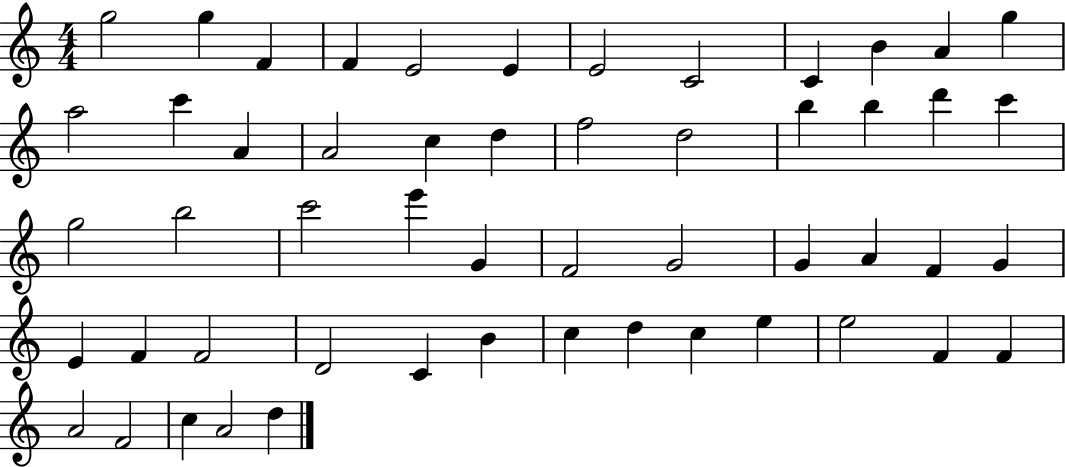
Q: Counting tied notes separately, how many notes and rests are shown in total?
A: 53